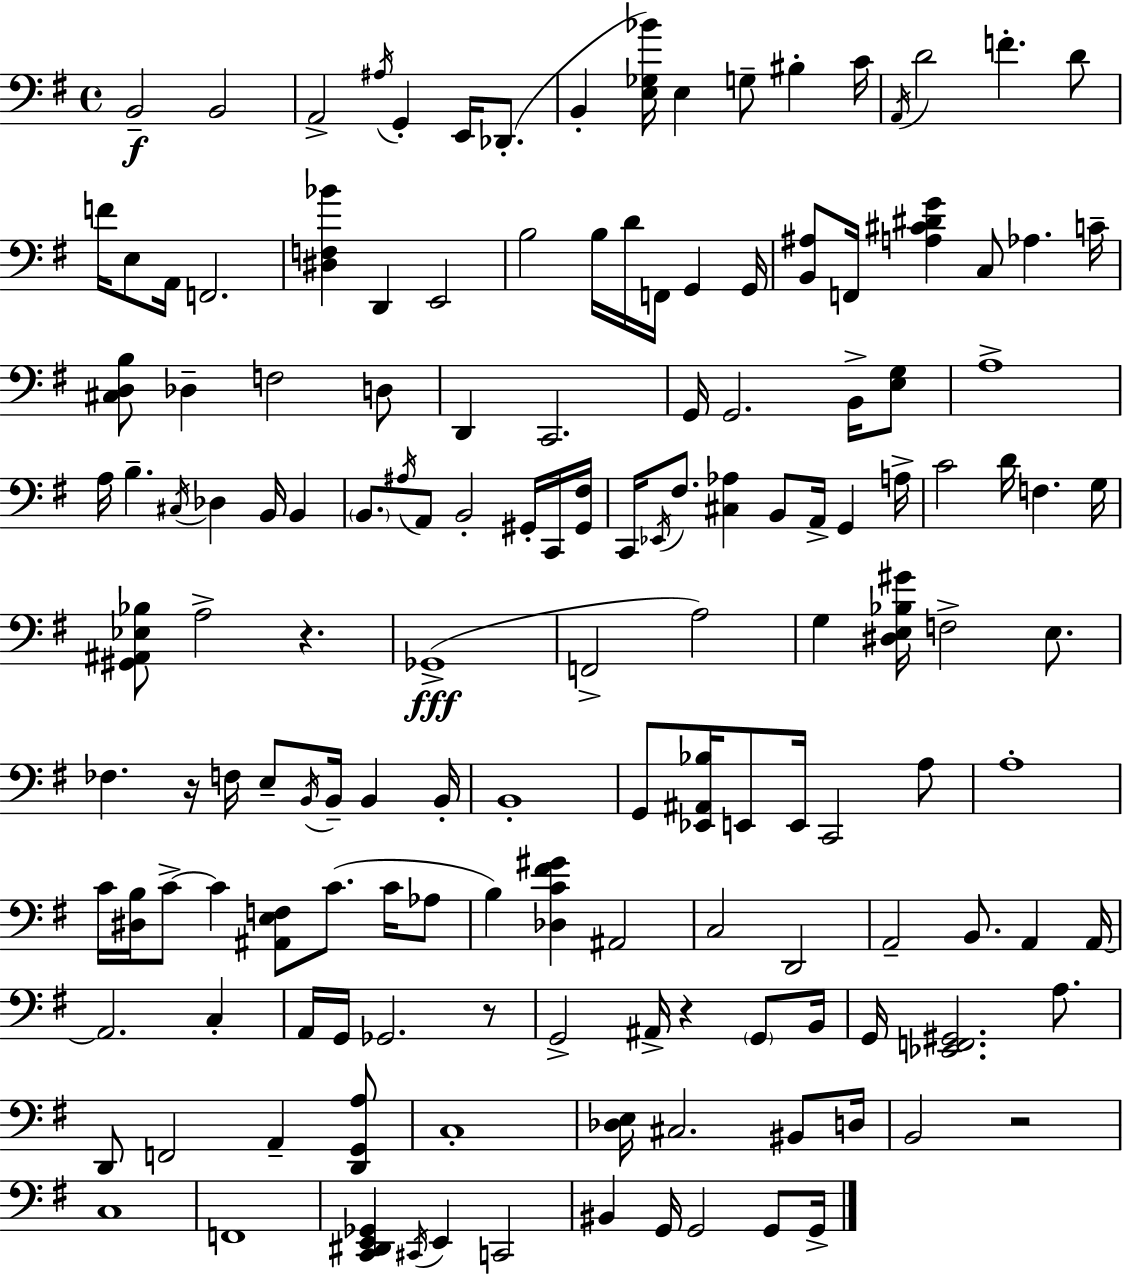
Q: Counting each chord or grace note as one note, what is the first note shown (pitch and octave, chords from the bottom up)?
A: B2